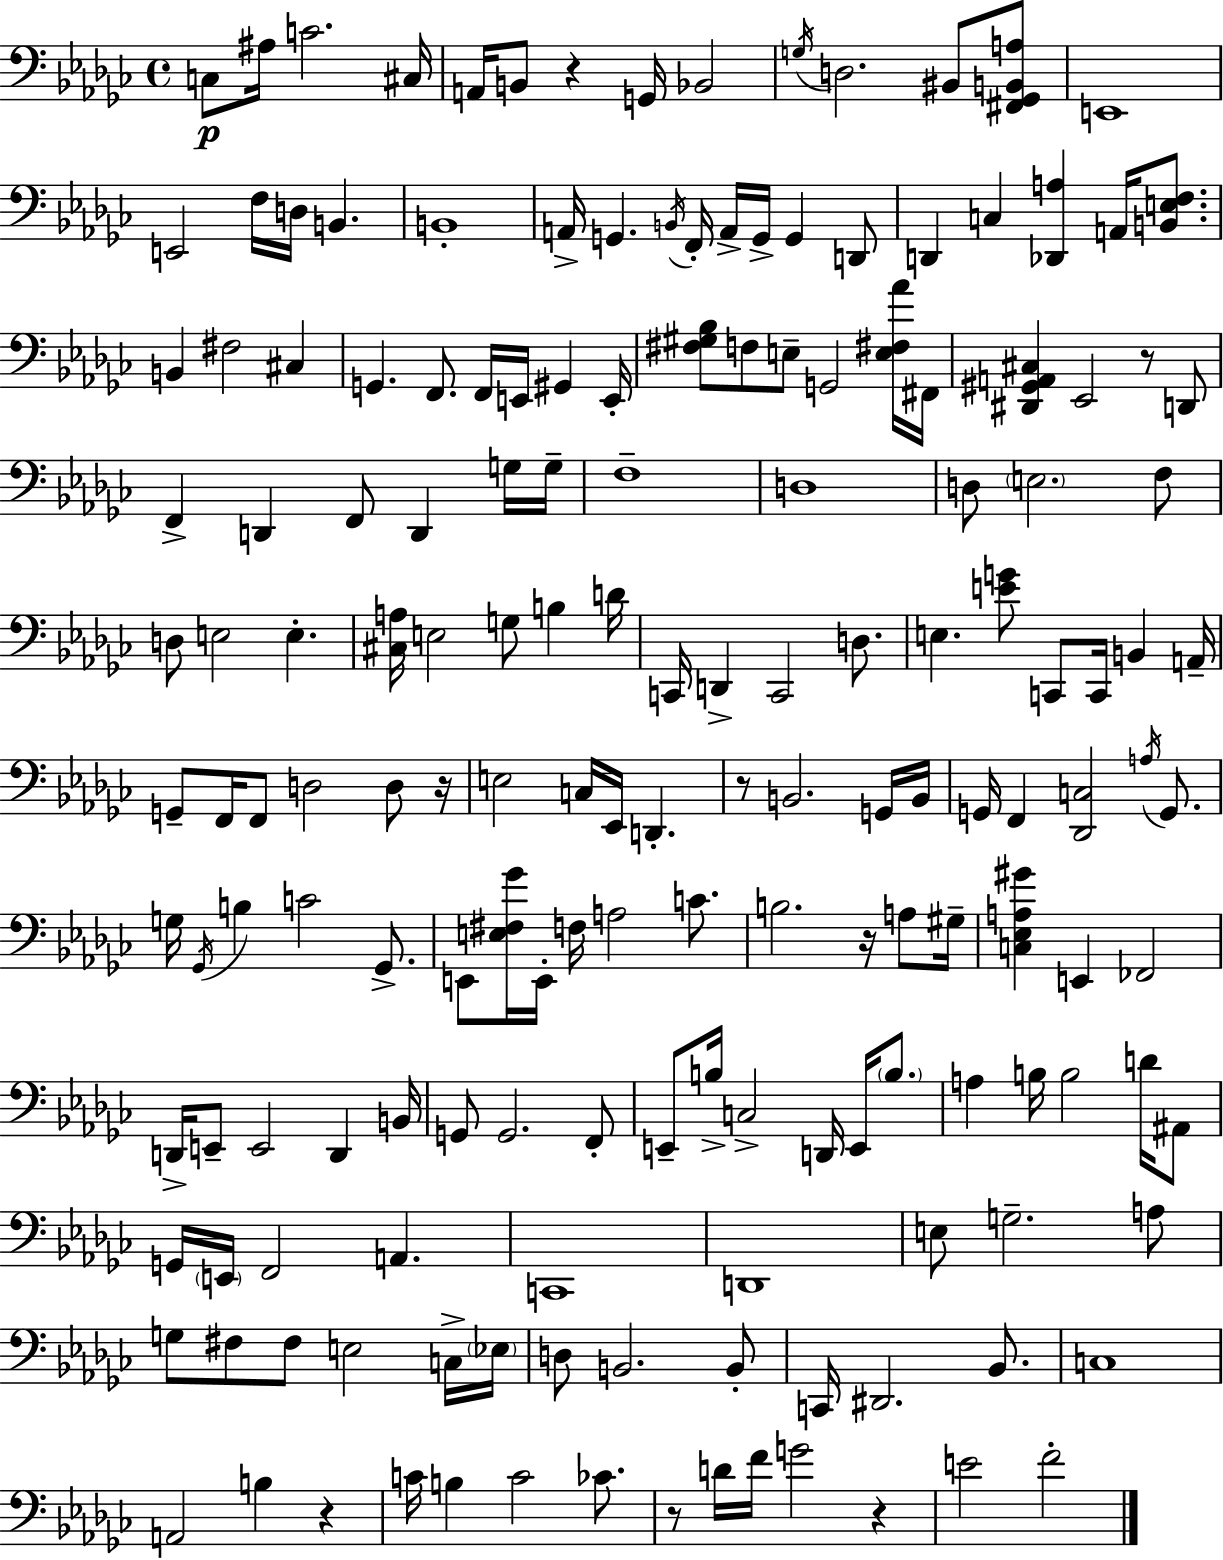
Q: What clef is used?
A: bass